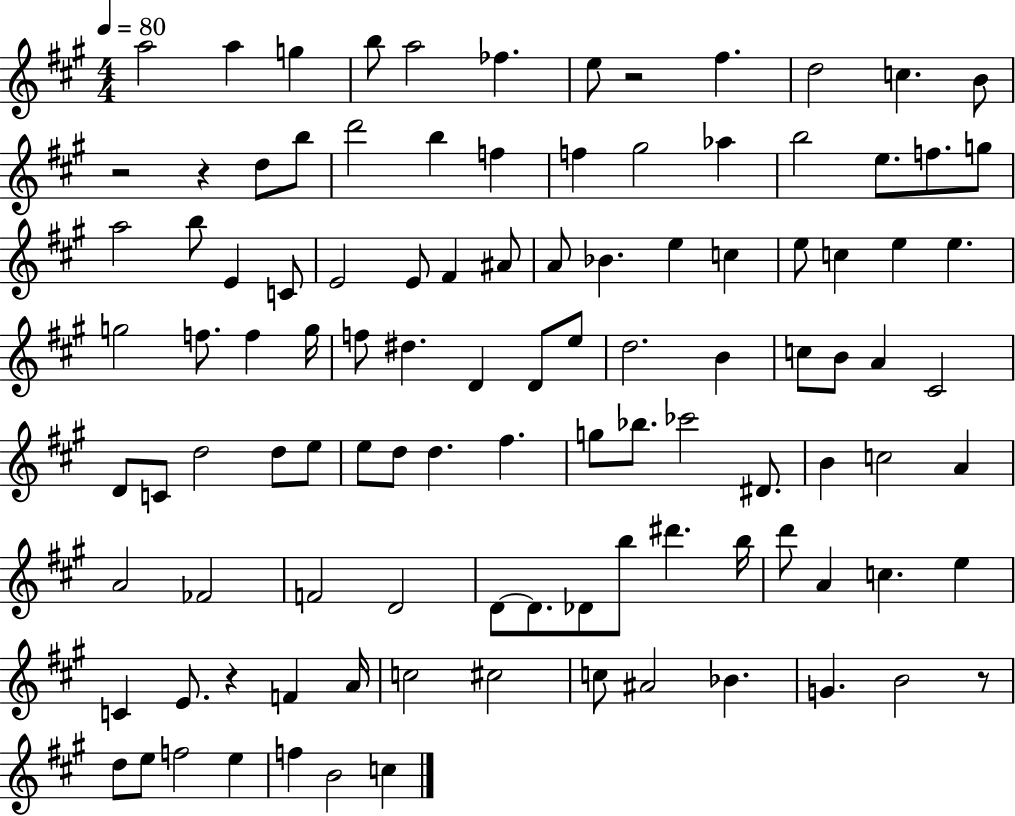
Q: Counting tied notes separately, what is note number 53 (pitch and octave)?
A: A4